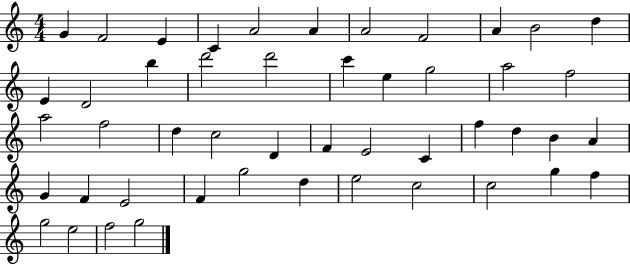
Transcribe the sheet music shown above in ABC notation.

X:1
T:
M:4/4
L:1/8
K:C
G2 F4 E2 | C2 A4 A2 | A4 F4 | A2 B4 d2 |
E2 D4 b2 | d'4 d'4 | c'2 e2 g4 | a4 f4 |
a4 f4 | d2 c4 D2 | F2 E4 C2 | f2 d2 B2 A2 |
G2 F2 E4 | F2 g4 d2 | e4 c4 | c4 g2 f2 |
g4 e4 | f4 g4 |]